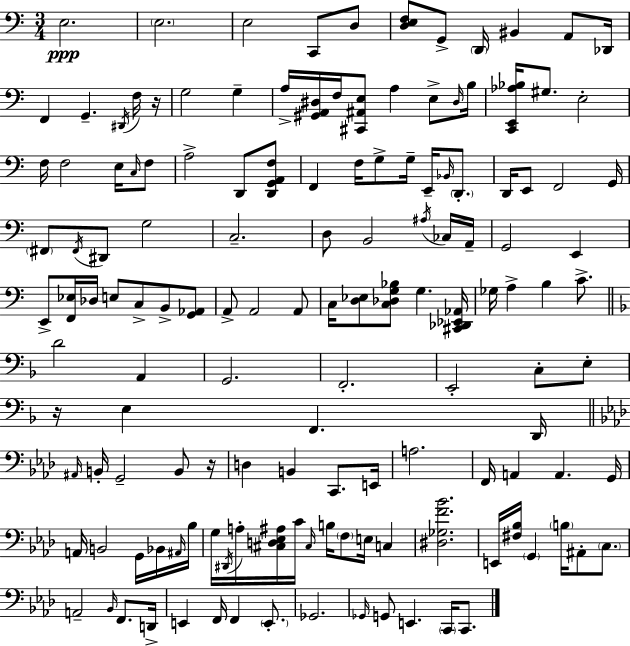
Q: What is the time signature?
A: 3/4